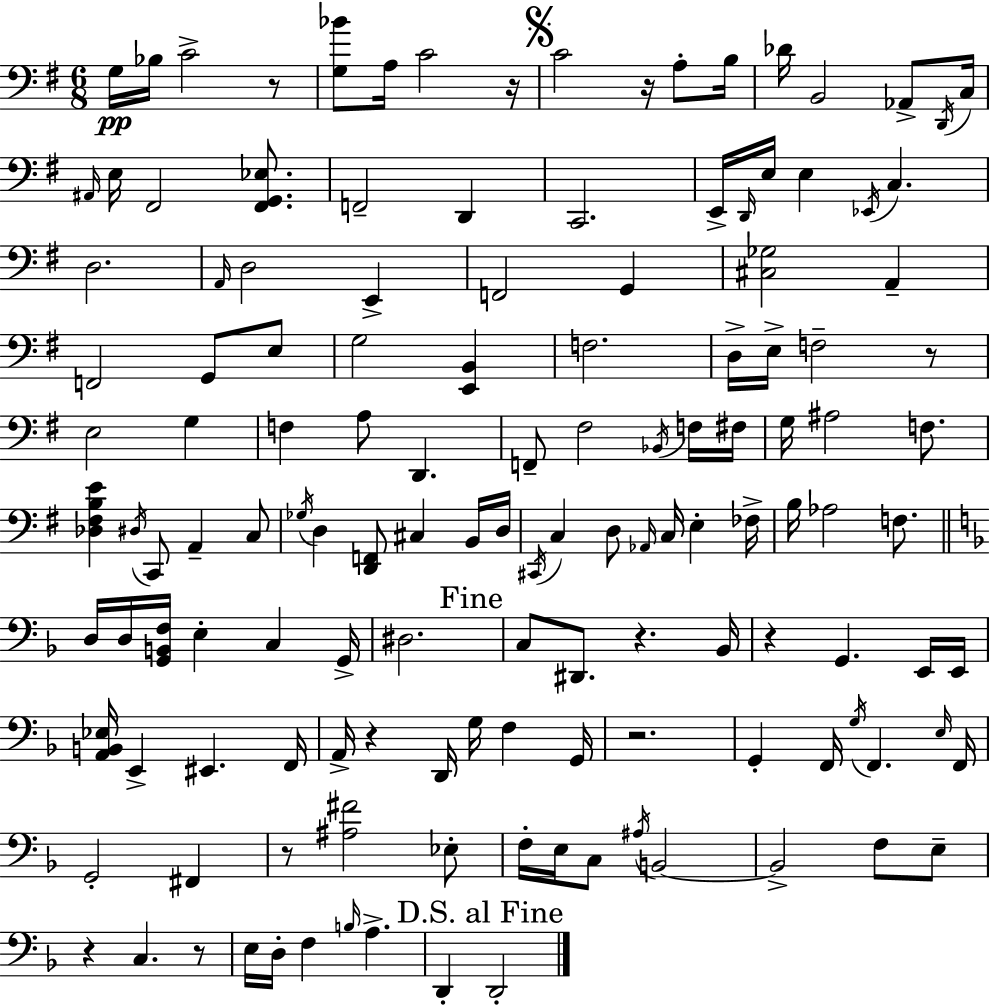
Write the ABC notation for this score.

X:1
T:
M:6/8
L:1/8
K:G clef=bass
!pp!G,/2 _B,/2 !accent!C4 z | [G,_B] A,/2 C4 z/2 !segno!| C4 z/2 .A, B,/2 | _D/2 B,,4 !accent!_A,, {/=D,,/2} C,/2 |
{^A,,/2} E,/2 F,,4 [F,,G,,_E,]3/2 | !tenuto!=F,,4 D,,2 | C,,6 | !accent!E,,/2 {D,,/2} E,/2 E,2 {/_E,,/2} C,3 |
D,6 | {A,,/2} D,4 !accent!E,,2 | =F,,4 G,,2 | [^C,_G,]4 !tenuto!A,,2 |
=F,,4 G,, E, | G,4 [E,,B,,]2 | =F,6 | !accent!D,/2 !accent!E,/2 !tenuto!=F,4 z |
E,4 G,2 | =F,2 A, D,,3 | !tenuto!=F,, ^F,4 {/_B,,/2} =F,/2 ^F,/2 | G,/2 ^A,4 =F,3/2 |
[_D,F,B,E]2 {/^D,/2} C,, !tenuto!A,,2 C, | {/_G,/2} D,2 [D,,=F,,] ^C,2 B,,/2 D,/2 | {/^C,,/2} =C,2 D, {_A,,/2} =C,/2 .E,2 !accent!_F,/2 | B,/2 _A,4 =F,3/2 ||
K:F clef=bass
D,/2 D,/2 [G,,=B,,F,]/2 .E,2 C,2 !accent!G,,/2 | ^D,6 "^Fine"| C, ^D,,3/2 z3 B,,/2 | z2 G,,3 E,,/2 E,,/2 |
[A,,=B,,_E,]/2 !accent!=E,,2 ^E,,3 F,,/2 | !accent!A,,/2 z2 D,,/2 G,/2 F,2 G,,/2 | z6 | .G,,2 F,,/2 {/G,/2} F,,3 {E,/2} F,,/2 |
.G,,4 ^F,,2 | z [^A,^F]4 ._E, | .F,/2 E,/2 C, {/^A,/2} =B,,4- | !accent!=B,,4 F, !tenuto!E, |
z2 C,3 z | E,/2 .D,/2 F,2 {=B,/2} !accent!A,3 | .D,,2 .D,,4 "^D.S. al Fine"|]